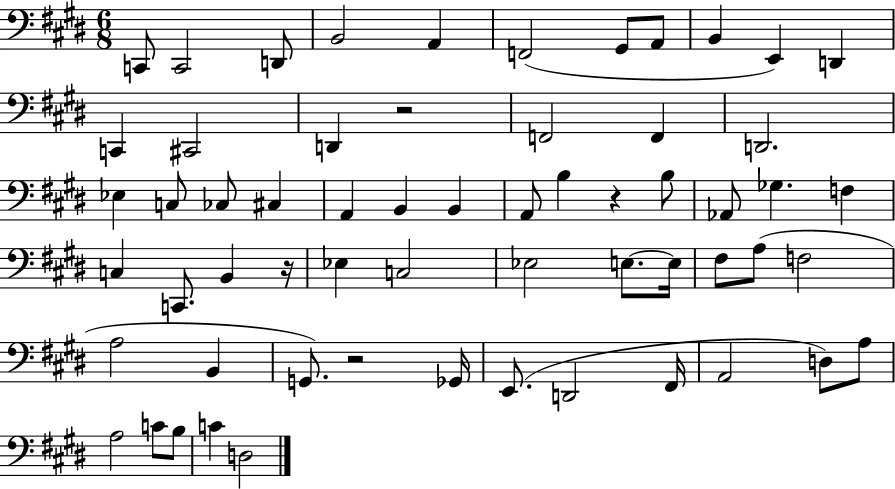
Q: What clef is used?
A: bass